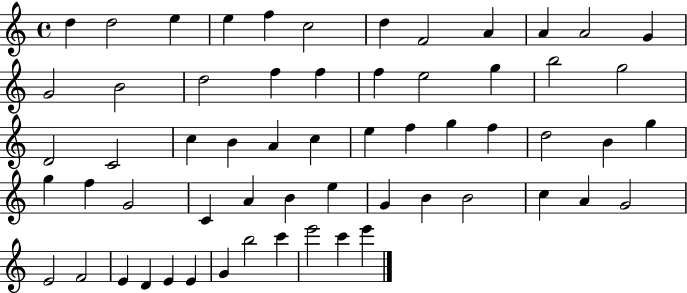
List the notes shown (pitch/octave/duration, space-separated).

D5/q D5/h E5/q E5/q F5/q C5/h D5/q F4/h A4/q A4/q A4/h G4/q G4/h B4/h D5/h F5/q F5/q F5/q E5/h G5/q B5/h G5/h D4/h C4/h C5/q B4/q A4/q C5/q E5/q F5/q G5/q F5/q D5/h B4/q G5/q G5/q F5/q G4/h C4/q A4/q B4/q E5/q G4/q B4/q B4/h C5/q A4/q G4/h E4/h F4/h E4/q D4/q E4/q E4/q G4/q B5/h C6/q E6/h C6/q E6/q